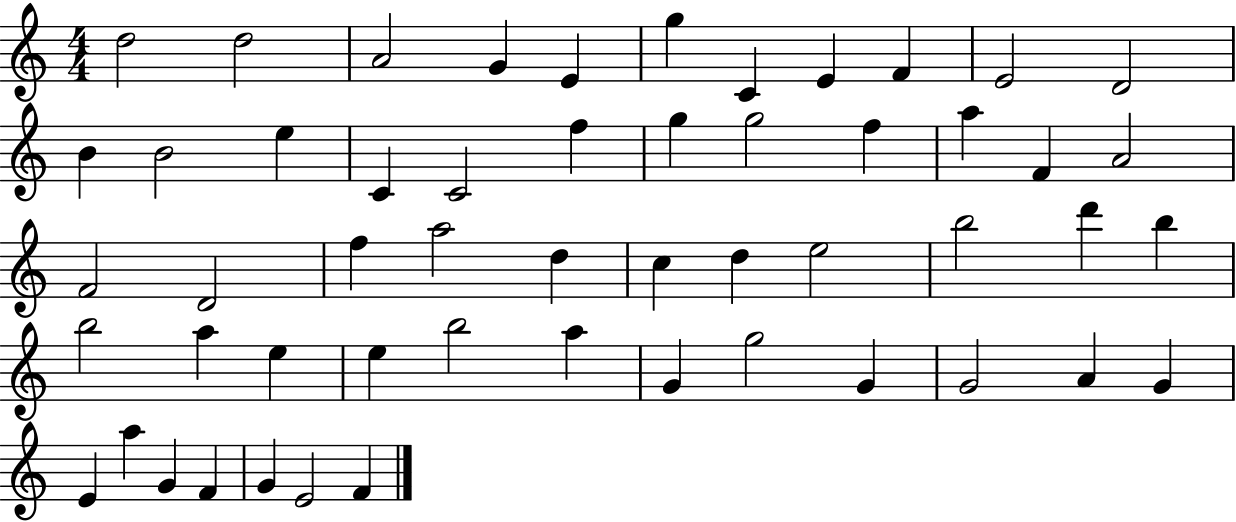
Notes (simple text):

D5/h D5/h A4/h G4/q E4/q G5/q C4/q E4/q F4/q E4/h D4/h B4/q B4/h E5/q C4/q C4/h F5/q G5/q G5/h F5/q A5/q F4/q A4/h F4/h D4/h F5/q A5/h D5/q C5/q D5/q E5/h B5/h D6/q B5/q B5/h A5/q E5/q E5/q B5/h A5/q G4/q G5/h G4/q G4/h A4/q G4/q E4/q A5/q G4/q F4/q G4/q E4/h F4/q